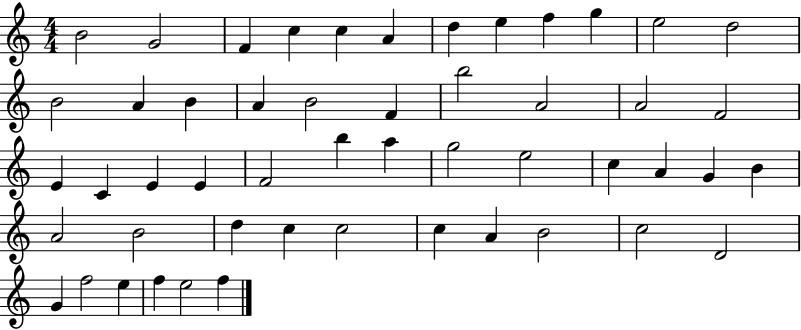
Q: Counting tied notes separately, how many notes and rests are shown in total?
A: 51